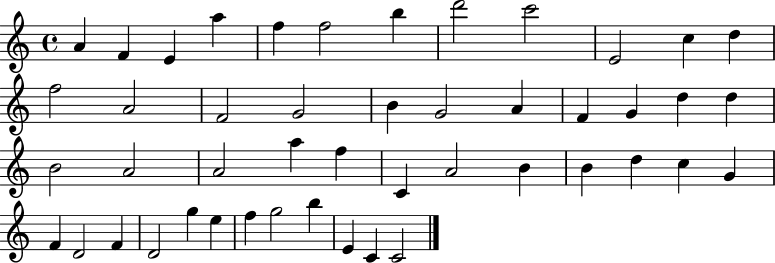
A4/q F4/q E4/q A5/q F5/q F5/h B5/q D6/h C6/h E4/h C5/q D5/q F5/h A4/h F4/h G4/h B4/q G4/h A4/q F4/q G4/q D5/q D5/q B4/h A4/h A4/h A5/q F5/q C4/q A4/h B4/q B4/q D5/q C5/q G4/q F4/q D4/h F4/q D4/h G5/q E5/q F5/q G5/h B5/q E4/q C4/q C4/h